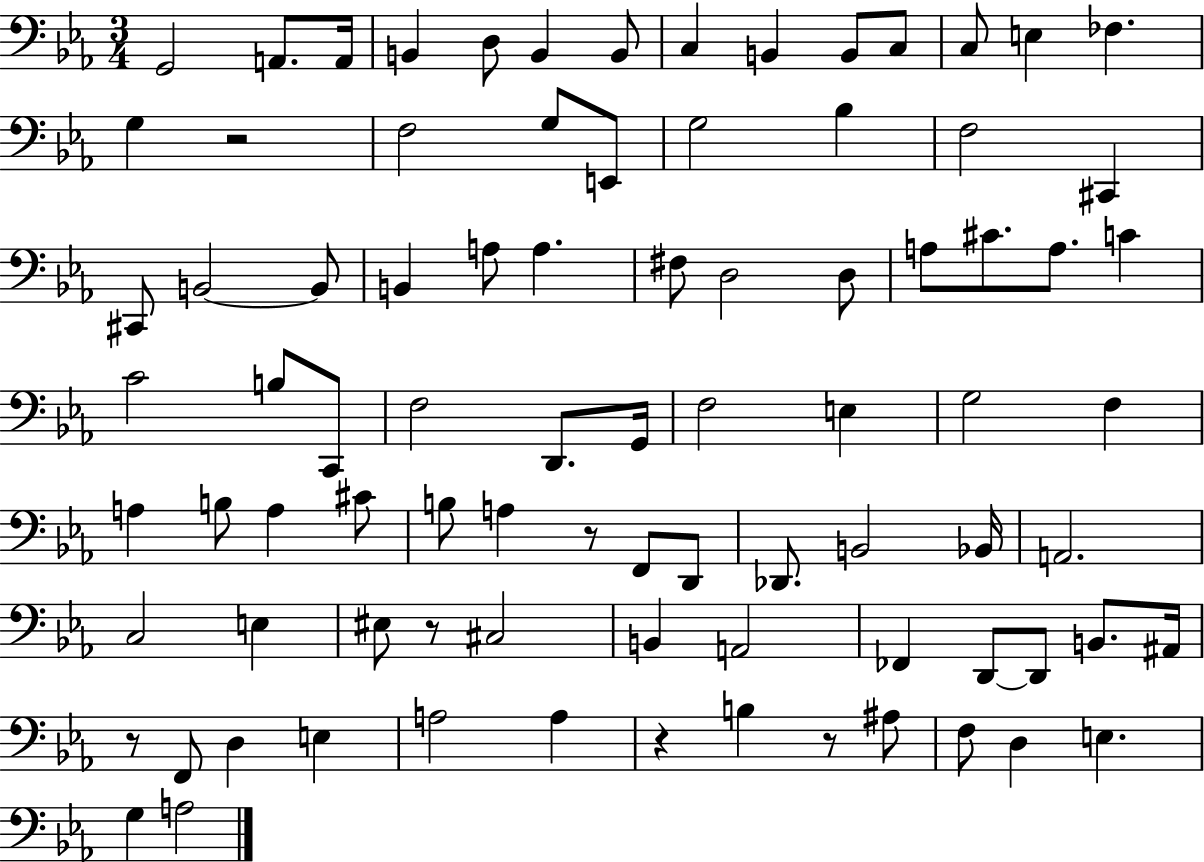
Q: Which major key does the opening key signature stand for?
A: Eb major